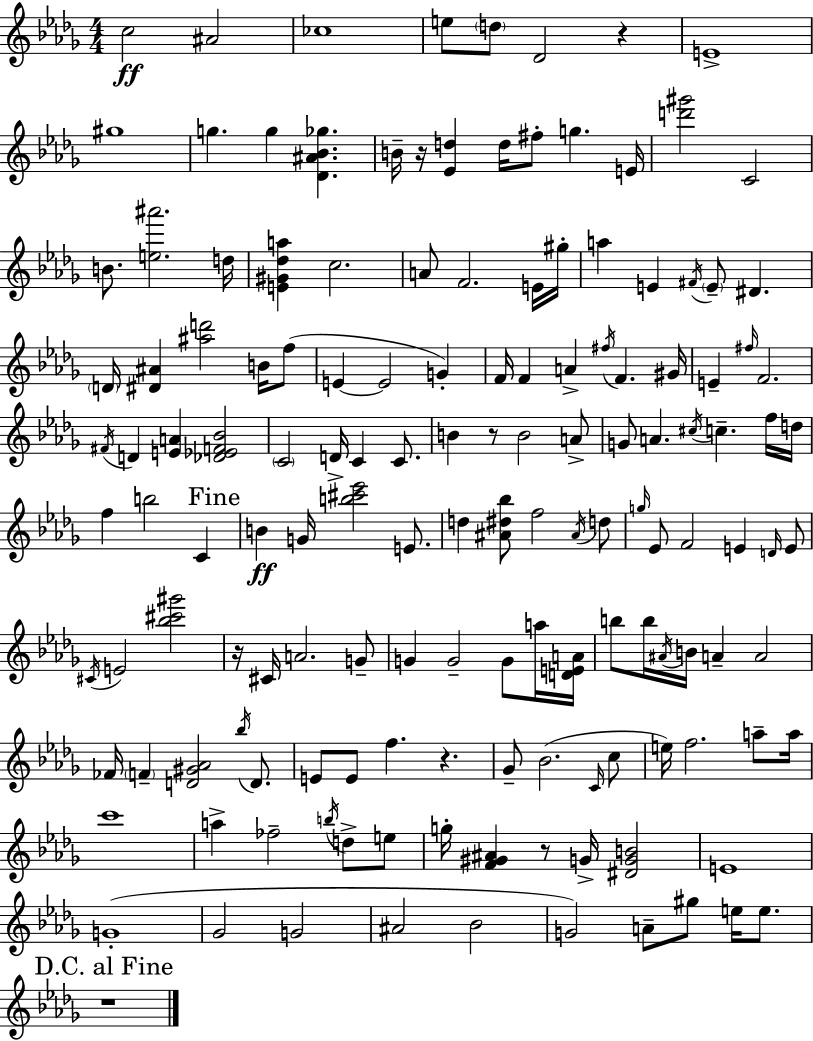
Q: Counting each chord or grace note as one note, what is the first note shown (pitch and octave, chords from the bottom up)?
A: C5